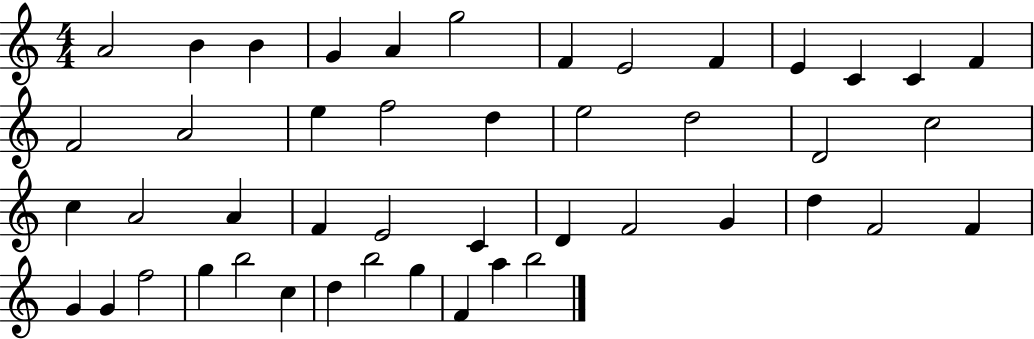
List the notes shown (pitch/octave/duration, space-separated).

A4/h B4/q B4/q G4/q A4/q G5/h F4/q E4/h F4/q E4/q C4/q C4/q F4/q F4/h A4/h E5/q F5/h D5/q E5/h D5/h D4/h C5/h C5/q A4/h A4/q F4/q E4/h C4/q D4/q F4/h G4/q D5/q F4/h F4/q G4/q G4/q F5/h G5/q B5/h C5/q D5/q B5/h G5/q F4/q A5/q B5/h